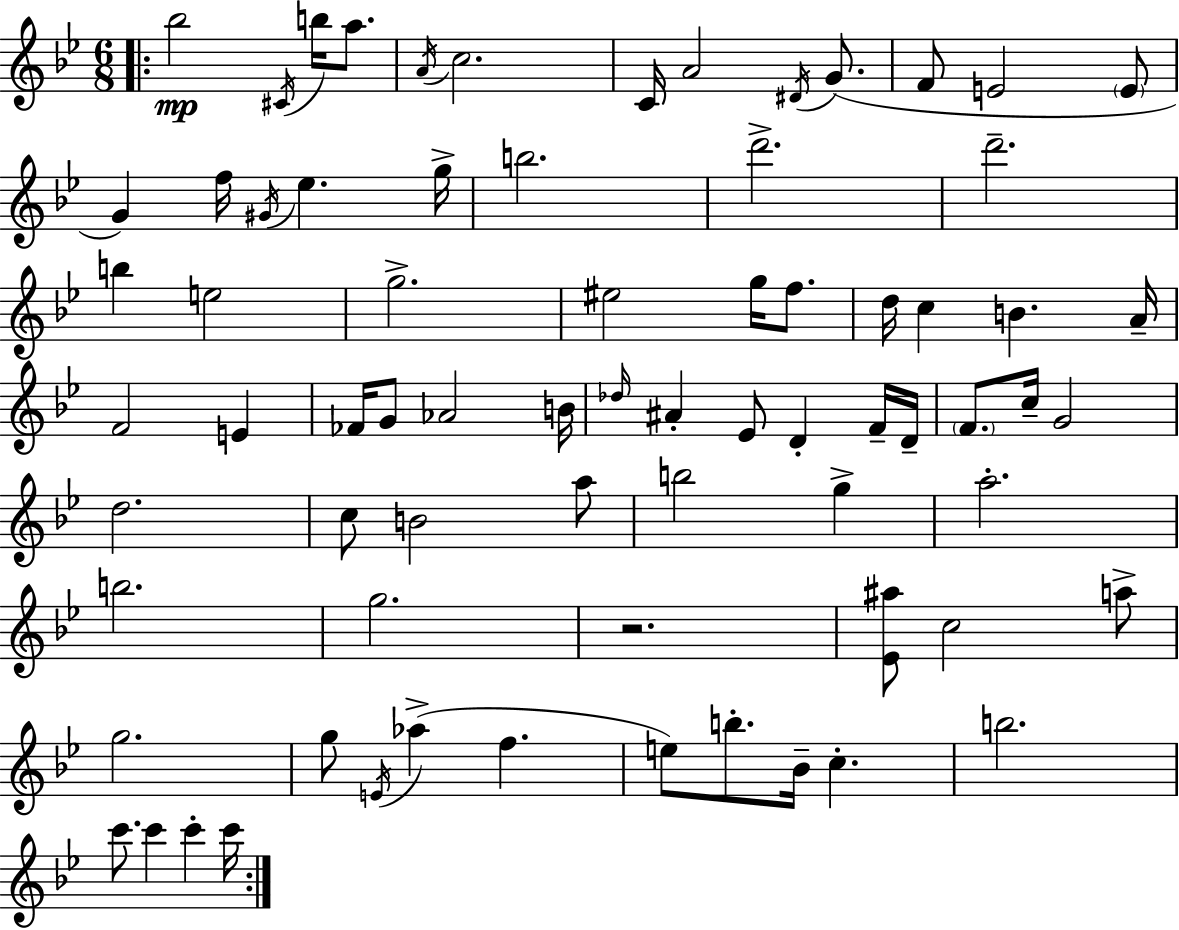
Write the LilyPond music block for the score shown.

{
  \clef treble
  \numericTimeSignature
  \time 6/8
  \key bes \major
  \repeat volta 2 { \bar ".|:" bes''2\mp \acciaccatura { cis'16 } b''16 a''8. | \acciaccatura { a'16 } c''2. | c'16 a'2 \acciaccatura { dis'16 }( g'8. | f'8 e'2 \parenthesize e'8 | \break g'4) f''16 \acciaccatura { gis'16 } ees''4. g''16-> | b''2. | d'''2.-> | d'''2.-- | \break b''4 e''2 | g''2.-> | eis''2 g''16 f''8. | d''16 c''4 b'4. a'16-- | \break f'2 e'4 | fes'16 g'8 aes'2 b'16 | \grace { des''16 } ais'4-. ees'8 d'4-. f'16-- d'16-- | \parenthesize f'8. c''16-- g'2 | \break d''2. | c''8 b'2 a''8 | b''2 g''4-> | a''2.-. | \break b''2. | g''2. | r2. | <ees' ais''>8 c''2 a''8-> | \break g''2. | g''8 \acciaccatura { e'16 } aes''4->( f''4. | e''8) b''8.-. bes'16-- c''4.-. | b''2. | \break c'''8. c'''4 c'''4-. c'''16 | }
}